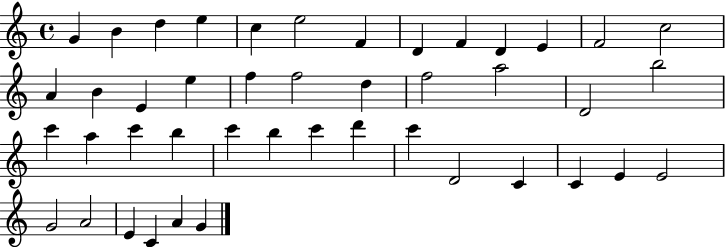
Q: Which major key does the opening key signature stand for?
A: C major